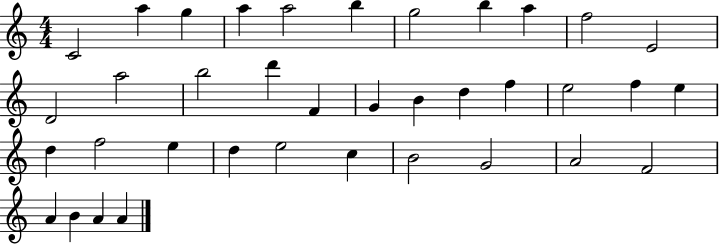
X:1
T:
M:4/4
L:1/8
K:C
C4 a2 g2 | a2 a4 b2 | g4 b2 a2 | f4 E4 |
D4 a4 | b4 d'2 F2 | G2 B2 d2 f2 | e4 f2 e2 |
d2 f4 e2 | d2 e4 c2 | B4 G4 | A4 F4 |
A2 B2 A2 A2 |]